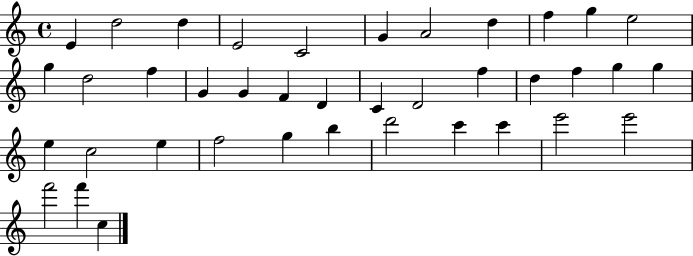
E4/q D5/h D5/q E4/h C4/h G4/q A4/h D5/q F5/q G5/q E5/h G5/q D5/h F5/q G4/q G4/q F4/q D4/q C4/q D4/h F5/q D5/q F5/q G5/q G5/q E5/q C5/h E5/q F5/h G5/q B5/q D6/h C6/q C6/q E6/h E6/h F6/h F6/q C5/q